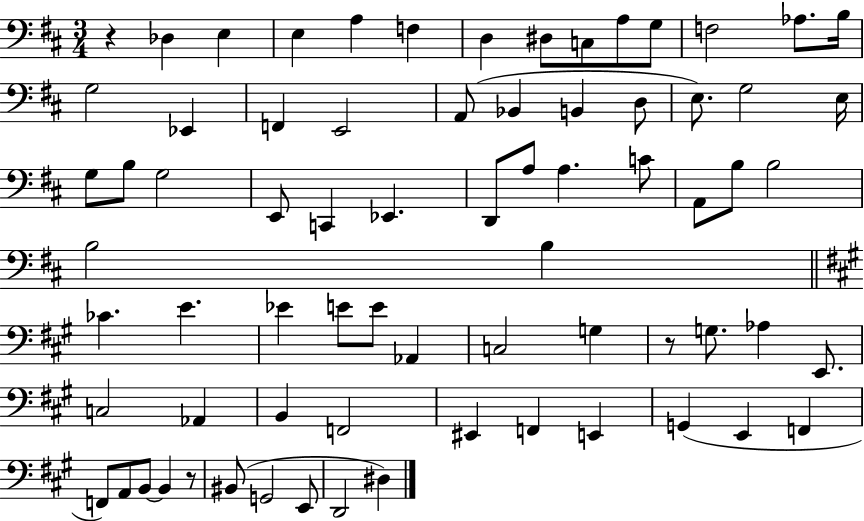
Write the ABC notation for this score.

X:1
T:
M:3/4
L:1/8
K:D clef=bass
z2 _D,2 E,2 | E,2 A,2 =F,2 | D,2 ^D, =C, A, G, | =F,4 _A,3/2 B,/2 |
G,4 _E,,2 | =F,,2 E,,4 | (A,, _B,,2 =B,,2 D, | E,3/2) G,4 E,/2 |
G, B, G,4 | E,, =C,,2 _E,,3 | D,, A, A,3 =C | A,, B, B,4 |
B,4 B,2 ||
K:A clef=bass
_C3 E3 | _E2 =E =E _A,,2 | =C,4 =G,2 | z =G,3/2 _A,2 E,,3/2 |
=C,4 _A,,2 | B,,2 =F,,4 | ^E,,2 =F,,2 =E,,2 | (=G,,2 E,,2 =F,,2 |
=F,,) A,, B,,- B,,2 z | (^B,, =G,,4 E,, | D,,4 ^D,2) |]